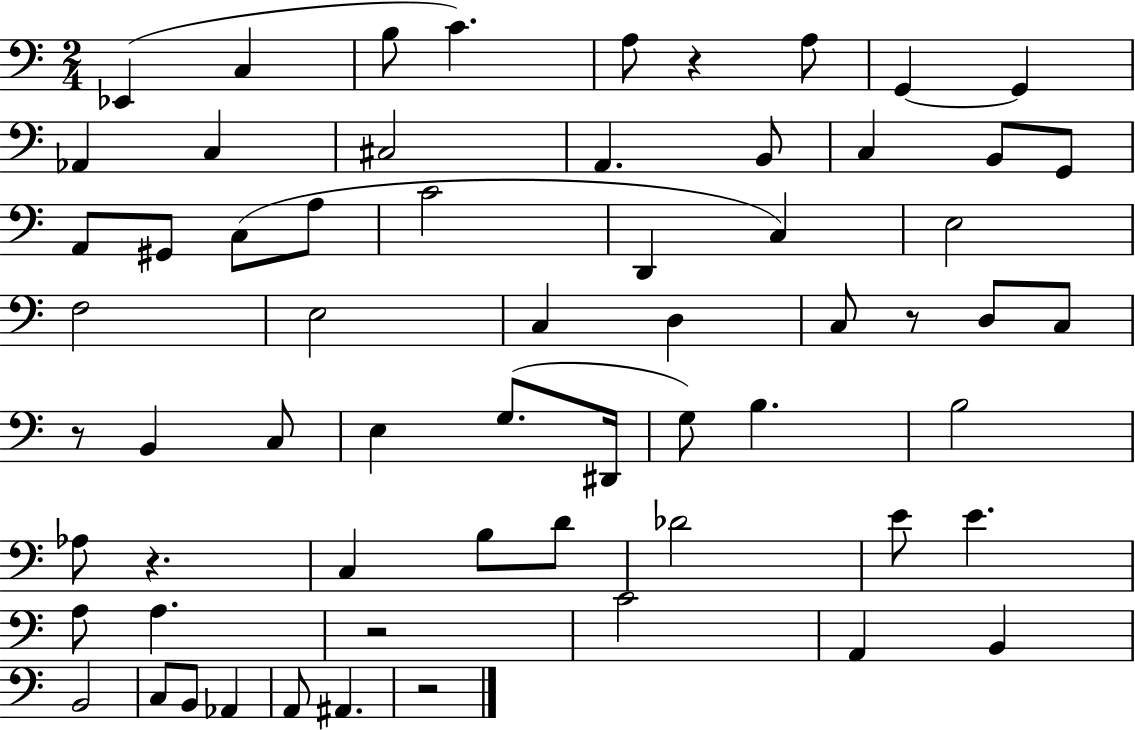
{
  \clef bass
  \numericTimeSignature
  \time 2/4
  \key c \major
  ees,4( c4 | b8 c'4.) | a8 r4 a8 | g,4~ g,4 | \break aes,4 c4 | cis2 | a,4. b,8 | c4 b,8 g,8 | \break a,8 gis,8 c8( a8 | c'2 | d,4 c4) | e2 | \break f2 | e2 | c4 d4 | c8 r8 d8 c8 | \break r8 b,4 c8 | e4 g8.( dis,16 | g8) b4. | b2 | \break aes8 r4. | c4 b8 d'8 | des'2 | e'8 e'4. | \break a8 a4. | r2 | c'2 | a,4 b,4 | \break b,2 | c8 b,8 aes,4 | a,8 ais,4. | r2 | \break \bar "|."
}